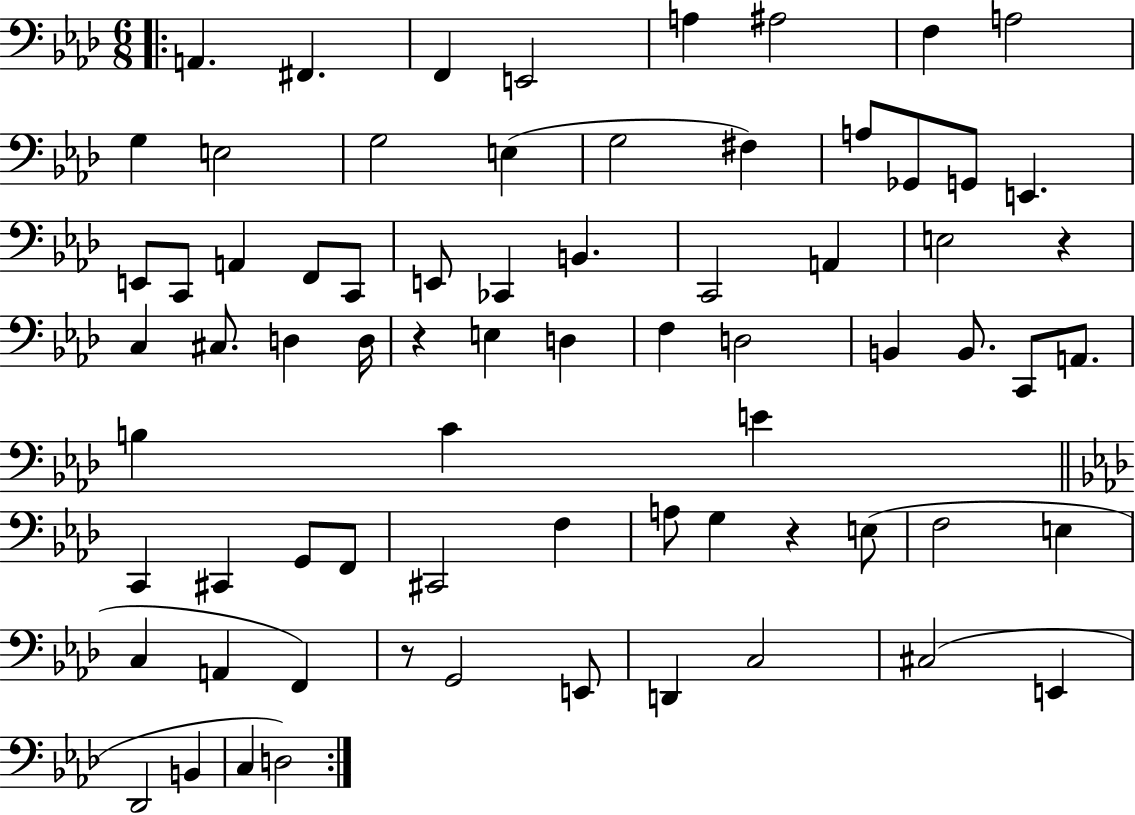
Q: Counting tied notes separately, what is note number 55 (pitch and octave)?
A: E3